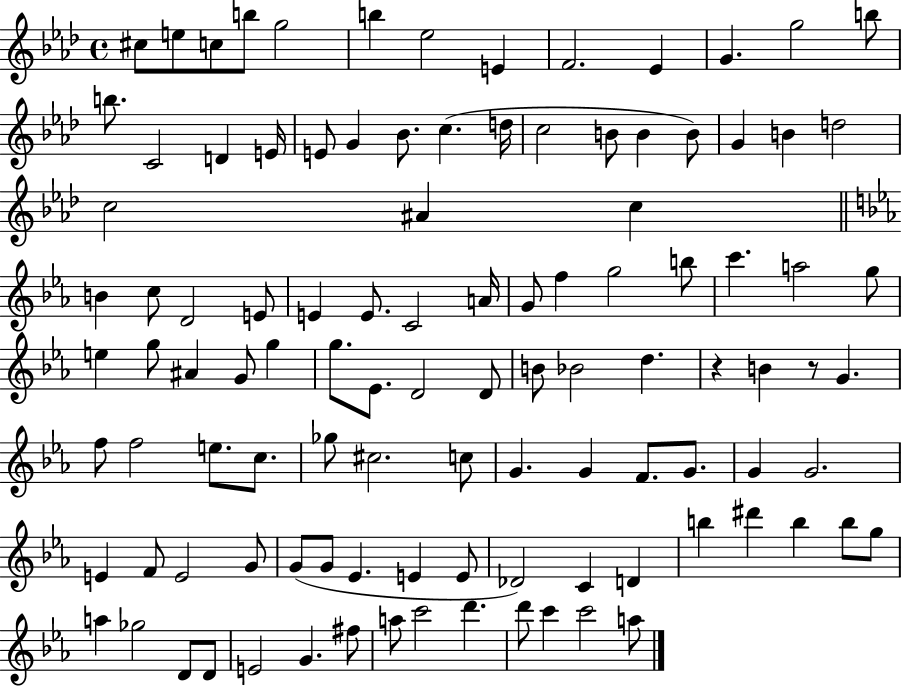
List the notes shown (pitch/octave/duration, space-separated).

C#5/e E5/e C5/e B5/e G5/h B5/q Eb5/h E4/q F4/h. Eb4/q G4/q. G5/h B5/e B5/e. C4/h D4/q E4/s E4/e G4/q Bb4/e. C5/q. D5/s C5/h B4/e B4/q B4/e G4/q B4/q D5/h C5/h A#4/q C5/q B4/q C5/e D4/h E4/e E4/q E4/e. C4/h A4/s G4/e F5/q G5/h B5/e C6/q. A5/h G5/e E5/q G5/e A#4/q G4/e G5/q G5/e. Eb4/e. D4/h D4/e B4/e Bb4/h D5/q. R/q B4/q R/e G4/q. F5/e F5/h E5/e. C5/e. Gb5/e C#5/h. C5/e G4/q. G4/q F4/e. G4/e. G4/q G4/h. E4/q F4/e E4/h G4/e G4/e G4/e Eb4/q. E4/q E4/e Db4/h C4/q D4/q B5/q D#6/q B5/q B5/e G5/e A5/q Gb5/h D4/e D4/e E4/h G4/q. F#5/e A5/e C6/h D6/q. D6/e C6/q C6/h A5/e